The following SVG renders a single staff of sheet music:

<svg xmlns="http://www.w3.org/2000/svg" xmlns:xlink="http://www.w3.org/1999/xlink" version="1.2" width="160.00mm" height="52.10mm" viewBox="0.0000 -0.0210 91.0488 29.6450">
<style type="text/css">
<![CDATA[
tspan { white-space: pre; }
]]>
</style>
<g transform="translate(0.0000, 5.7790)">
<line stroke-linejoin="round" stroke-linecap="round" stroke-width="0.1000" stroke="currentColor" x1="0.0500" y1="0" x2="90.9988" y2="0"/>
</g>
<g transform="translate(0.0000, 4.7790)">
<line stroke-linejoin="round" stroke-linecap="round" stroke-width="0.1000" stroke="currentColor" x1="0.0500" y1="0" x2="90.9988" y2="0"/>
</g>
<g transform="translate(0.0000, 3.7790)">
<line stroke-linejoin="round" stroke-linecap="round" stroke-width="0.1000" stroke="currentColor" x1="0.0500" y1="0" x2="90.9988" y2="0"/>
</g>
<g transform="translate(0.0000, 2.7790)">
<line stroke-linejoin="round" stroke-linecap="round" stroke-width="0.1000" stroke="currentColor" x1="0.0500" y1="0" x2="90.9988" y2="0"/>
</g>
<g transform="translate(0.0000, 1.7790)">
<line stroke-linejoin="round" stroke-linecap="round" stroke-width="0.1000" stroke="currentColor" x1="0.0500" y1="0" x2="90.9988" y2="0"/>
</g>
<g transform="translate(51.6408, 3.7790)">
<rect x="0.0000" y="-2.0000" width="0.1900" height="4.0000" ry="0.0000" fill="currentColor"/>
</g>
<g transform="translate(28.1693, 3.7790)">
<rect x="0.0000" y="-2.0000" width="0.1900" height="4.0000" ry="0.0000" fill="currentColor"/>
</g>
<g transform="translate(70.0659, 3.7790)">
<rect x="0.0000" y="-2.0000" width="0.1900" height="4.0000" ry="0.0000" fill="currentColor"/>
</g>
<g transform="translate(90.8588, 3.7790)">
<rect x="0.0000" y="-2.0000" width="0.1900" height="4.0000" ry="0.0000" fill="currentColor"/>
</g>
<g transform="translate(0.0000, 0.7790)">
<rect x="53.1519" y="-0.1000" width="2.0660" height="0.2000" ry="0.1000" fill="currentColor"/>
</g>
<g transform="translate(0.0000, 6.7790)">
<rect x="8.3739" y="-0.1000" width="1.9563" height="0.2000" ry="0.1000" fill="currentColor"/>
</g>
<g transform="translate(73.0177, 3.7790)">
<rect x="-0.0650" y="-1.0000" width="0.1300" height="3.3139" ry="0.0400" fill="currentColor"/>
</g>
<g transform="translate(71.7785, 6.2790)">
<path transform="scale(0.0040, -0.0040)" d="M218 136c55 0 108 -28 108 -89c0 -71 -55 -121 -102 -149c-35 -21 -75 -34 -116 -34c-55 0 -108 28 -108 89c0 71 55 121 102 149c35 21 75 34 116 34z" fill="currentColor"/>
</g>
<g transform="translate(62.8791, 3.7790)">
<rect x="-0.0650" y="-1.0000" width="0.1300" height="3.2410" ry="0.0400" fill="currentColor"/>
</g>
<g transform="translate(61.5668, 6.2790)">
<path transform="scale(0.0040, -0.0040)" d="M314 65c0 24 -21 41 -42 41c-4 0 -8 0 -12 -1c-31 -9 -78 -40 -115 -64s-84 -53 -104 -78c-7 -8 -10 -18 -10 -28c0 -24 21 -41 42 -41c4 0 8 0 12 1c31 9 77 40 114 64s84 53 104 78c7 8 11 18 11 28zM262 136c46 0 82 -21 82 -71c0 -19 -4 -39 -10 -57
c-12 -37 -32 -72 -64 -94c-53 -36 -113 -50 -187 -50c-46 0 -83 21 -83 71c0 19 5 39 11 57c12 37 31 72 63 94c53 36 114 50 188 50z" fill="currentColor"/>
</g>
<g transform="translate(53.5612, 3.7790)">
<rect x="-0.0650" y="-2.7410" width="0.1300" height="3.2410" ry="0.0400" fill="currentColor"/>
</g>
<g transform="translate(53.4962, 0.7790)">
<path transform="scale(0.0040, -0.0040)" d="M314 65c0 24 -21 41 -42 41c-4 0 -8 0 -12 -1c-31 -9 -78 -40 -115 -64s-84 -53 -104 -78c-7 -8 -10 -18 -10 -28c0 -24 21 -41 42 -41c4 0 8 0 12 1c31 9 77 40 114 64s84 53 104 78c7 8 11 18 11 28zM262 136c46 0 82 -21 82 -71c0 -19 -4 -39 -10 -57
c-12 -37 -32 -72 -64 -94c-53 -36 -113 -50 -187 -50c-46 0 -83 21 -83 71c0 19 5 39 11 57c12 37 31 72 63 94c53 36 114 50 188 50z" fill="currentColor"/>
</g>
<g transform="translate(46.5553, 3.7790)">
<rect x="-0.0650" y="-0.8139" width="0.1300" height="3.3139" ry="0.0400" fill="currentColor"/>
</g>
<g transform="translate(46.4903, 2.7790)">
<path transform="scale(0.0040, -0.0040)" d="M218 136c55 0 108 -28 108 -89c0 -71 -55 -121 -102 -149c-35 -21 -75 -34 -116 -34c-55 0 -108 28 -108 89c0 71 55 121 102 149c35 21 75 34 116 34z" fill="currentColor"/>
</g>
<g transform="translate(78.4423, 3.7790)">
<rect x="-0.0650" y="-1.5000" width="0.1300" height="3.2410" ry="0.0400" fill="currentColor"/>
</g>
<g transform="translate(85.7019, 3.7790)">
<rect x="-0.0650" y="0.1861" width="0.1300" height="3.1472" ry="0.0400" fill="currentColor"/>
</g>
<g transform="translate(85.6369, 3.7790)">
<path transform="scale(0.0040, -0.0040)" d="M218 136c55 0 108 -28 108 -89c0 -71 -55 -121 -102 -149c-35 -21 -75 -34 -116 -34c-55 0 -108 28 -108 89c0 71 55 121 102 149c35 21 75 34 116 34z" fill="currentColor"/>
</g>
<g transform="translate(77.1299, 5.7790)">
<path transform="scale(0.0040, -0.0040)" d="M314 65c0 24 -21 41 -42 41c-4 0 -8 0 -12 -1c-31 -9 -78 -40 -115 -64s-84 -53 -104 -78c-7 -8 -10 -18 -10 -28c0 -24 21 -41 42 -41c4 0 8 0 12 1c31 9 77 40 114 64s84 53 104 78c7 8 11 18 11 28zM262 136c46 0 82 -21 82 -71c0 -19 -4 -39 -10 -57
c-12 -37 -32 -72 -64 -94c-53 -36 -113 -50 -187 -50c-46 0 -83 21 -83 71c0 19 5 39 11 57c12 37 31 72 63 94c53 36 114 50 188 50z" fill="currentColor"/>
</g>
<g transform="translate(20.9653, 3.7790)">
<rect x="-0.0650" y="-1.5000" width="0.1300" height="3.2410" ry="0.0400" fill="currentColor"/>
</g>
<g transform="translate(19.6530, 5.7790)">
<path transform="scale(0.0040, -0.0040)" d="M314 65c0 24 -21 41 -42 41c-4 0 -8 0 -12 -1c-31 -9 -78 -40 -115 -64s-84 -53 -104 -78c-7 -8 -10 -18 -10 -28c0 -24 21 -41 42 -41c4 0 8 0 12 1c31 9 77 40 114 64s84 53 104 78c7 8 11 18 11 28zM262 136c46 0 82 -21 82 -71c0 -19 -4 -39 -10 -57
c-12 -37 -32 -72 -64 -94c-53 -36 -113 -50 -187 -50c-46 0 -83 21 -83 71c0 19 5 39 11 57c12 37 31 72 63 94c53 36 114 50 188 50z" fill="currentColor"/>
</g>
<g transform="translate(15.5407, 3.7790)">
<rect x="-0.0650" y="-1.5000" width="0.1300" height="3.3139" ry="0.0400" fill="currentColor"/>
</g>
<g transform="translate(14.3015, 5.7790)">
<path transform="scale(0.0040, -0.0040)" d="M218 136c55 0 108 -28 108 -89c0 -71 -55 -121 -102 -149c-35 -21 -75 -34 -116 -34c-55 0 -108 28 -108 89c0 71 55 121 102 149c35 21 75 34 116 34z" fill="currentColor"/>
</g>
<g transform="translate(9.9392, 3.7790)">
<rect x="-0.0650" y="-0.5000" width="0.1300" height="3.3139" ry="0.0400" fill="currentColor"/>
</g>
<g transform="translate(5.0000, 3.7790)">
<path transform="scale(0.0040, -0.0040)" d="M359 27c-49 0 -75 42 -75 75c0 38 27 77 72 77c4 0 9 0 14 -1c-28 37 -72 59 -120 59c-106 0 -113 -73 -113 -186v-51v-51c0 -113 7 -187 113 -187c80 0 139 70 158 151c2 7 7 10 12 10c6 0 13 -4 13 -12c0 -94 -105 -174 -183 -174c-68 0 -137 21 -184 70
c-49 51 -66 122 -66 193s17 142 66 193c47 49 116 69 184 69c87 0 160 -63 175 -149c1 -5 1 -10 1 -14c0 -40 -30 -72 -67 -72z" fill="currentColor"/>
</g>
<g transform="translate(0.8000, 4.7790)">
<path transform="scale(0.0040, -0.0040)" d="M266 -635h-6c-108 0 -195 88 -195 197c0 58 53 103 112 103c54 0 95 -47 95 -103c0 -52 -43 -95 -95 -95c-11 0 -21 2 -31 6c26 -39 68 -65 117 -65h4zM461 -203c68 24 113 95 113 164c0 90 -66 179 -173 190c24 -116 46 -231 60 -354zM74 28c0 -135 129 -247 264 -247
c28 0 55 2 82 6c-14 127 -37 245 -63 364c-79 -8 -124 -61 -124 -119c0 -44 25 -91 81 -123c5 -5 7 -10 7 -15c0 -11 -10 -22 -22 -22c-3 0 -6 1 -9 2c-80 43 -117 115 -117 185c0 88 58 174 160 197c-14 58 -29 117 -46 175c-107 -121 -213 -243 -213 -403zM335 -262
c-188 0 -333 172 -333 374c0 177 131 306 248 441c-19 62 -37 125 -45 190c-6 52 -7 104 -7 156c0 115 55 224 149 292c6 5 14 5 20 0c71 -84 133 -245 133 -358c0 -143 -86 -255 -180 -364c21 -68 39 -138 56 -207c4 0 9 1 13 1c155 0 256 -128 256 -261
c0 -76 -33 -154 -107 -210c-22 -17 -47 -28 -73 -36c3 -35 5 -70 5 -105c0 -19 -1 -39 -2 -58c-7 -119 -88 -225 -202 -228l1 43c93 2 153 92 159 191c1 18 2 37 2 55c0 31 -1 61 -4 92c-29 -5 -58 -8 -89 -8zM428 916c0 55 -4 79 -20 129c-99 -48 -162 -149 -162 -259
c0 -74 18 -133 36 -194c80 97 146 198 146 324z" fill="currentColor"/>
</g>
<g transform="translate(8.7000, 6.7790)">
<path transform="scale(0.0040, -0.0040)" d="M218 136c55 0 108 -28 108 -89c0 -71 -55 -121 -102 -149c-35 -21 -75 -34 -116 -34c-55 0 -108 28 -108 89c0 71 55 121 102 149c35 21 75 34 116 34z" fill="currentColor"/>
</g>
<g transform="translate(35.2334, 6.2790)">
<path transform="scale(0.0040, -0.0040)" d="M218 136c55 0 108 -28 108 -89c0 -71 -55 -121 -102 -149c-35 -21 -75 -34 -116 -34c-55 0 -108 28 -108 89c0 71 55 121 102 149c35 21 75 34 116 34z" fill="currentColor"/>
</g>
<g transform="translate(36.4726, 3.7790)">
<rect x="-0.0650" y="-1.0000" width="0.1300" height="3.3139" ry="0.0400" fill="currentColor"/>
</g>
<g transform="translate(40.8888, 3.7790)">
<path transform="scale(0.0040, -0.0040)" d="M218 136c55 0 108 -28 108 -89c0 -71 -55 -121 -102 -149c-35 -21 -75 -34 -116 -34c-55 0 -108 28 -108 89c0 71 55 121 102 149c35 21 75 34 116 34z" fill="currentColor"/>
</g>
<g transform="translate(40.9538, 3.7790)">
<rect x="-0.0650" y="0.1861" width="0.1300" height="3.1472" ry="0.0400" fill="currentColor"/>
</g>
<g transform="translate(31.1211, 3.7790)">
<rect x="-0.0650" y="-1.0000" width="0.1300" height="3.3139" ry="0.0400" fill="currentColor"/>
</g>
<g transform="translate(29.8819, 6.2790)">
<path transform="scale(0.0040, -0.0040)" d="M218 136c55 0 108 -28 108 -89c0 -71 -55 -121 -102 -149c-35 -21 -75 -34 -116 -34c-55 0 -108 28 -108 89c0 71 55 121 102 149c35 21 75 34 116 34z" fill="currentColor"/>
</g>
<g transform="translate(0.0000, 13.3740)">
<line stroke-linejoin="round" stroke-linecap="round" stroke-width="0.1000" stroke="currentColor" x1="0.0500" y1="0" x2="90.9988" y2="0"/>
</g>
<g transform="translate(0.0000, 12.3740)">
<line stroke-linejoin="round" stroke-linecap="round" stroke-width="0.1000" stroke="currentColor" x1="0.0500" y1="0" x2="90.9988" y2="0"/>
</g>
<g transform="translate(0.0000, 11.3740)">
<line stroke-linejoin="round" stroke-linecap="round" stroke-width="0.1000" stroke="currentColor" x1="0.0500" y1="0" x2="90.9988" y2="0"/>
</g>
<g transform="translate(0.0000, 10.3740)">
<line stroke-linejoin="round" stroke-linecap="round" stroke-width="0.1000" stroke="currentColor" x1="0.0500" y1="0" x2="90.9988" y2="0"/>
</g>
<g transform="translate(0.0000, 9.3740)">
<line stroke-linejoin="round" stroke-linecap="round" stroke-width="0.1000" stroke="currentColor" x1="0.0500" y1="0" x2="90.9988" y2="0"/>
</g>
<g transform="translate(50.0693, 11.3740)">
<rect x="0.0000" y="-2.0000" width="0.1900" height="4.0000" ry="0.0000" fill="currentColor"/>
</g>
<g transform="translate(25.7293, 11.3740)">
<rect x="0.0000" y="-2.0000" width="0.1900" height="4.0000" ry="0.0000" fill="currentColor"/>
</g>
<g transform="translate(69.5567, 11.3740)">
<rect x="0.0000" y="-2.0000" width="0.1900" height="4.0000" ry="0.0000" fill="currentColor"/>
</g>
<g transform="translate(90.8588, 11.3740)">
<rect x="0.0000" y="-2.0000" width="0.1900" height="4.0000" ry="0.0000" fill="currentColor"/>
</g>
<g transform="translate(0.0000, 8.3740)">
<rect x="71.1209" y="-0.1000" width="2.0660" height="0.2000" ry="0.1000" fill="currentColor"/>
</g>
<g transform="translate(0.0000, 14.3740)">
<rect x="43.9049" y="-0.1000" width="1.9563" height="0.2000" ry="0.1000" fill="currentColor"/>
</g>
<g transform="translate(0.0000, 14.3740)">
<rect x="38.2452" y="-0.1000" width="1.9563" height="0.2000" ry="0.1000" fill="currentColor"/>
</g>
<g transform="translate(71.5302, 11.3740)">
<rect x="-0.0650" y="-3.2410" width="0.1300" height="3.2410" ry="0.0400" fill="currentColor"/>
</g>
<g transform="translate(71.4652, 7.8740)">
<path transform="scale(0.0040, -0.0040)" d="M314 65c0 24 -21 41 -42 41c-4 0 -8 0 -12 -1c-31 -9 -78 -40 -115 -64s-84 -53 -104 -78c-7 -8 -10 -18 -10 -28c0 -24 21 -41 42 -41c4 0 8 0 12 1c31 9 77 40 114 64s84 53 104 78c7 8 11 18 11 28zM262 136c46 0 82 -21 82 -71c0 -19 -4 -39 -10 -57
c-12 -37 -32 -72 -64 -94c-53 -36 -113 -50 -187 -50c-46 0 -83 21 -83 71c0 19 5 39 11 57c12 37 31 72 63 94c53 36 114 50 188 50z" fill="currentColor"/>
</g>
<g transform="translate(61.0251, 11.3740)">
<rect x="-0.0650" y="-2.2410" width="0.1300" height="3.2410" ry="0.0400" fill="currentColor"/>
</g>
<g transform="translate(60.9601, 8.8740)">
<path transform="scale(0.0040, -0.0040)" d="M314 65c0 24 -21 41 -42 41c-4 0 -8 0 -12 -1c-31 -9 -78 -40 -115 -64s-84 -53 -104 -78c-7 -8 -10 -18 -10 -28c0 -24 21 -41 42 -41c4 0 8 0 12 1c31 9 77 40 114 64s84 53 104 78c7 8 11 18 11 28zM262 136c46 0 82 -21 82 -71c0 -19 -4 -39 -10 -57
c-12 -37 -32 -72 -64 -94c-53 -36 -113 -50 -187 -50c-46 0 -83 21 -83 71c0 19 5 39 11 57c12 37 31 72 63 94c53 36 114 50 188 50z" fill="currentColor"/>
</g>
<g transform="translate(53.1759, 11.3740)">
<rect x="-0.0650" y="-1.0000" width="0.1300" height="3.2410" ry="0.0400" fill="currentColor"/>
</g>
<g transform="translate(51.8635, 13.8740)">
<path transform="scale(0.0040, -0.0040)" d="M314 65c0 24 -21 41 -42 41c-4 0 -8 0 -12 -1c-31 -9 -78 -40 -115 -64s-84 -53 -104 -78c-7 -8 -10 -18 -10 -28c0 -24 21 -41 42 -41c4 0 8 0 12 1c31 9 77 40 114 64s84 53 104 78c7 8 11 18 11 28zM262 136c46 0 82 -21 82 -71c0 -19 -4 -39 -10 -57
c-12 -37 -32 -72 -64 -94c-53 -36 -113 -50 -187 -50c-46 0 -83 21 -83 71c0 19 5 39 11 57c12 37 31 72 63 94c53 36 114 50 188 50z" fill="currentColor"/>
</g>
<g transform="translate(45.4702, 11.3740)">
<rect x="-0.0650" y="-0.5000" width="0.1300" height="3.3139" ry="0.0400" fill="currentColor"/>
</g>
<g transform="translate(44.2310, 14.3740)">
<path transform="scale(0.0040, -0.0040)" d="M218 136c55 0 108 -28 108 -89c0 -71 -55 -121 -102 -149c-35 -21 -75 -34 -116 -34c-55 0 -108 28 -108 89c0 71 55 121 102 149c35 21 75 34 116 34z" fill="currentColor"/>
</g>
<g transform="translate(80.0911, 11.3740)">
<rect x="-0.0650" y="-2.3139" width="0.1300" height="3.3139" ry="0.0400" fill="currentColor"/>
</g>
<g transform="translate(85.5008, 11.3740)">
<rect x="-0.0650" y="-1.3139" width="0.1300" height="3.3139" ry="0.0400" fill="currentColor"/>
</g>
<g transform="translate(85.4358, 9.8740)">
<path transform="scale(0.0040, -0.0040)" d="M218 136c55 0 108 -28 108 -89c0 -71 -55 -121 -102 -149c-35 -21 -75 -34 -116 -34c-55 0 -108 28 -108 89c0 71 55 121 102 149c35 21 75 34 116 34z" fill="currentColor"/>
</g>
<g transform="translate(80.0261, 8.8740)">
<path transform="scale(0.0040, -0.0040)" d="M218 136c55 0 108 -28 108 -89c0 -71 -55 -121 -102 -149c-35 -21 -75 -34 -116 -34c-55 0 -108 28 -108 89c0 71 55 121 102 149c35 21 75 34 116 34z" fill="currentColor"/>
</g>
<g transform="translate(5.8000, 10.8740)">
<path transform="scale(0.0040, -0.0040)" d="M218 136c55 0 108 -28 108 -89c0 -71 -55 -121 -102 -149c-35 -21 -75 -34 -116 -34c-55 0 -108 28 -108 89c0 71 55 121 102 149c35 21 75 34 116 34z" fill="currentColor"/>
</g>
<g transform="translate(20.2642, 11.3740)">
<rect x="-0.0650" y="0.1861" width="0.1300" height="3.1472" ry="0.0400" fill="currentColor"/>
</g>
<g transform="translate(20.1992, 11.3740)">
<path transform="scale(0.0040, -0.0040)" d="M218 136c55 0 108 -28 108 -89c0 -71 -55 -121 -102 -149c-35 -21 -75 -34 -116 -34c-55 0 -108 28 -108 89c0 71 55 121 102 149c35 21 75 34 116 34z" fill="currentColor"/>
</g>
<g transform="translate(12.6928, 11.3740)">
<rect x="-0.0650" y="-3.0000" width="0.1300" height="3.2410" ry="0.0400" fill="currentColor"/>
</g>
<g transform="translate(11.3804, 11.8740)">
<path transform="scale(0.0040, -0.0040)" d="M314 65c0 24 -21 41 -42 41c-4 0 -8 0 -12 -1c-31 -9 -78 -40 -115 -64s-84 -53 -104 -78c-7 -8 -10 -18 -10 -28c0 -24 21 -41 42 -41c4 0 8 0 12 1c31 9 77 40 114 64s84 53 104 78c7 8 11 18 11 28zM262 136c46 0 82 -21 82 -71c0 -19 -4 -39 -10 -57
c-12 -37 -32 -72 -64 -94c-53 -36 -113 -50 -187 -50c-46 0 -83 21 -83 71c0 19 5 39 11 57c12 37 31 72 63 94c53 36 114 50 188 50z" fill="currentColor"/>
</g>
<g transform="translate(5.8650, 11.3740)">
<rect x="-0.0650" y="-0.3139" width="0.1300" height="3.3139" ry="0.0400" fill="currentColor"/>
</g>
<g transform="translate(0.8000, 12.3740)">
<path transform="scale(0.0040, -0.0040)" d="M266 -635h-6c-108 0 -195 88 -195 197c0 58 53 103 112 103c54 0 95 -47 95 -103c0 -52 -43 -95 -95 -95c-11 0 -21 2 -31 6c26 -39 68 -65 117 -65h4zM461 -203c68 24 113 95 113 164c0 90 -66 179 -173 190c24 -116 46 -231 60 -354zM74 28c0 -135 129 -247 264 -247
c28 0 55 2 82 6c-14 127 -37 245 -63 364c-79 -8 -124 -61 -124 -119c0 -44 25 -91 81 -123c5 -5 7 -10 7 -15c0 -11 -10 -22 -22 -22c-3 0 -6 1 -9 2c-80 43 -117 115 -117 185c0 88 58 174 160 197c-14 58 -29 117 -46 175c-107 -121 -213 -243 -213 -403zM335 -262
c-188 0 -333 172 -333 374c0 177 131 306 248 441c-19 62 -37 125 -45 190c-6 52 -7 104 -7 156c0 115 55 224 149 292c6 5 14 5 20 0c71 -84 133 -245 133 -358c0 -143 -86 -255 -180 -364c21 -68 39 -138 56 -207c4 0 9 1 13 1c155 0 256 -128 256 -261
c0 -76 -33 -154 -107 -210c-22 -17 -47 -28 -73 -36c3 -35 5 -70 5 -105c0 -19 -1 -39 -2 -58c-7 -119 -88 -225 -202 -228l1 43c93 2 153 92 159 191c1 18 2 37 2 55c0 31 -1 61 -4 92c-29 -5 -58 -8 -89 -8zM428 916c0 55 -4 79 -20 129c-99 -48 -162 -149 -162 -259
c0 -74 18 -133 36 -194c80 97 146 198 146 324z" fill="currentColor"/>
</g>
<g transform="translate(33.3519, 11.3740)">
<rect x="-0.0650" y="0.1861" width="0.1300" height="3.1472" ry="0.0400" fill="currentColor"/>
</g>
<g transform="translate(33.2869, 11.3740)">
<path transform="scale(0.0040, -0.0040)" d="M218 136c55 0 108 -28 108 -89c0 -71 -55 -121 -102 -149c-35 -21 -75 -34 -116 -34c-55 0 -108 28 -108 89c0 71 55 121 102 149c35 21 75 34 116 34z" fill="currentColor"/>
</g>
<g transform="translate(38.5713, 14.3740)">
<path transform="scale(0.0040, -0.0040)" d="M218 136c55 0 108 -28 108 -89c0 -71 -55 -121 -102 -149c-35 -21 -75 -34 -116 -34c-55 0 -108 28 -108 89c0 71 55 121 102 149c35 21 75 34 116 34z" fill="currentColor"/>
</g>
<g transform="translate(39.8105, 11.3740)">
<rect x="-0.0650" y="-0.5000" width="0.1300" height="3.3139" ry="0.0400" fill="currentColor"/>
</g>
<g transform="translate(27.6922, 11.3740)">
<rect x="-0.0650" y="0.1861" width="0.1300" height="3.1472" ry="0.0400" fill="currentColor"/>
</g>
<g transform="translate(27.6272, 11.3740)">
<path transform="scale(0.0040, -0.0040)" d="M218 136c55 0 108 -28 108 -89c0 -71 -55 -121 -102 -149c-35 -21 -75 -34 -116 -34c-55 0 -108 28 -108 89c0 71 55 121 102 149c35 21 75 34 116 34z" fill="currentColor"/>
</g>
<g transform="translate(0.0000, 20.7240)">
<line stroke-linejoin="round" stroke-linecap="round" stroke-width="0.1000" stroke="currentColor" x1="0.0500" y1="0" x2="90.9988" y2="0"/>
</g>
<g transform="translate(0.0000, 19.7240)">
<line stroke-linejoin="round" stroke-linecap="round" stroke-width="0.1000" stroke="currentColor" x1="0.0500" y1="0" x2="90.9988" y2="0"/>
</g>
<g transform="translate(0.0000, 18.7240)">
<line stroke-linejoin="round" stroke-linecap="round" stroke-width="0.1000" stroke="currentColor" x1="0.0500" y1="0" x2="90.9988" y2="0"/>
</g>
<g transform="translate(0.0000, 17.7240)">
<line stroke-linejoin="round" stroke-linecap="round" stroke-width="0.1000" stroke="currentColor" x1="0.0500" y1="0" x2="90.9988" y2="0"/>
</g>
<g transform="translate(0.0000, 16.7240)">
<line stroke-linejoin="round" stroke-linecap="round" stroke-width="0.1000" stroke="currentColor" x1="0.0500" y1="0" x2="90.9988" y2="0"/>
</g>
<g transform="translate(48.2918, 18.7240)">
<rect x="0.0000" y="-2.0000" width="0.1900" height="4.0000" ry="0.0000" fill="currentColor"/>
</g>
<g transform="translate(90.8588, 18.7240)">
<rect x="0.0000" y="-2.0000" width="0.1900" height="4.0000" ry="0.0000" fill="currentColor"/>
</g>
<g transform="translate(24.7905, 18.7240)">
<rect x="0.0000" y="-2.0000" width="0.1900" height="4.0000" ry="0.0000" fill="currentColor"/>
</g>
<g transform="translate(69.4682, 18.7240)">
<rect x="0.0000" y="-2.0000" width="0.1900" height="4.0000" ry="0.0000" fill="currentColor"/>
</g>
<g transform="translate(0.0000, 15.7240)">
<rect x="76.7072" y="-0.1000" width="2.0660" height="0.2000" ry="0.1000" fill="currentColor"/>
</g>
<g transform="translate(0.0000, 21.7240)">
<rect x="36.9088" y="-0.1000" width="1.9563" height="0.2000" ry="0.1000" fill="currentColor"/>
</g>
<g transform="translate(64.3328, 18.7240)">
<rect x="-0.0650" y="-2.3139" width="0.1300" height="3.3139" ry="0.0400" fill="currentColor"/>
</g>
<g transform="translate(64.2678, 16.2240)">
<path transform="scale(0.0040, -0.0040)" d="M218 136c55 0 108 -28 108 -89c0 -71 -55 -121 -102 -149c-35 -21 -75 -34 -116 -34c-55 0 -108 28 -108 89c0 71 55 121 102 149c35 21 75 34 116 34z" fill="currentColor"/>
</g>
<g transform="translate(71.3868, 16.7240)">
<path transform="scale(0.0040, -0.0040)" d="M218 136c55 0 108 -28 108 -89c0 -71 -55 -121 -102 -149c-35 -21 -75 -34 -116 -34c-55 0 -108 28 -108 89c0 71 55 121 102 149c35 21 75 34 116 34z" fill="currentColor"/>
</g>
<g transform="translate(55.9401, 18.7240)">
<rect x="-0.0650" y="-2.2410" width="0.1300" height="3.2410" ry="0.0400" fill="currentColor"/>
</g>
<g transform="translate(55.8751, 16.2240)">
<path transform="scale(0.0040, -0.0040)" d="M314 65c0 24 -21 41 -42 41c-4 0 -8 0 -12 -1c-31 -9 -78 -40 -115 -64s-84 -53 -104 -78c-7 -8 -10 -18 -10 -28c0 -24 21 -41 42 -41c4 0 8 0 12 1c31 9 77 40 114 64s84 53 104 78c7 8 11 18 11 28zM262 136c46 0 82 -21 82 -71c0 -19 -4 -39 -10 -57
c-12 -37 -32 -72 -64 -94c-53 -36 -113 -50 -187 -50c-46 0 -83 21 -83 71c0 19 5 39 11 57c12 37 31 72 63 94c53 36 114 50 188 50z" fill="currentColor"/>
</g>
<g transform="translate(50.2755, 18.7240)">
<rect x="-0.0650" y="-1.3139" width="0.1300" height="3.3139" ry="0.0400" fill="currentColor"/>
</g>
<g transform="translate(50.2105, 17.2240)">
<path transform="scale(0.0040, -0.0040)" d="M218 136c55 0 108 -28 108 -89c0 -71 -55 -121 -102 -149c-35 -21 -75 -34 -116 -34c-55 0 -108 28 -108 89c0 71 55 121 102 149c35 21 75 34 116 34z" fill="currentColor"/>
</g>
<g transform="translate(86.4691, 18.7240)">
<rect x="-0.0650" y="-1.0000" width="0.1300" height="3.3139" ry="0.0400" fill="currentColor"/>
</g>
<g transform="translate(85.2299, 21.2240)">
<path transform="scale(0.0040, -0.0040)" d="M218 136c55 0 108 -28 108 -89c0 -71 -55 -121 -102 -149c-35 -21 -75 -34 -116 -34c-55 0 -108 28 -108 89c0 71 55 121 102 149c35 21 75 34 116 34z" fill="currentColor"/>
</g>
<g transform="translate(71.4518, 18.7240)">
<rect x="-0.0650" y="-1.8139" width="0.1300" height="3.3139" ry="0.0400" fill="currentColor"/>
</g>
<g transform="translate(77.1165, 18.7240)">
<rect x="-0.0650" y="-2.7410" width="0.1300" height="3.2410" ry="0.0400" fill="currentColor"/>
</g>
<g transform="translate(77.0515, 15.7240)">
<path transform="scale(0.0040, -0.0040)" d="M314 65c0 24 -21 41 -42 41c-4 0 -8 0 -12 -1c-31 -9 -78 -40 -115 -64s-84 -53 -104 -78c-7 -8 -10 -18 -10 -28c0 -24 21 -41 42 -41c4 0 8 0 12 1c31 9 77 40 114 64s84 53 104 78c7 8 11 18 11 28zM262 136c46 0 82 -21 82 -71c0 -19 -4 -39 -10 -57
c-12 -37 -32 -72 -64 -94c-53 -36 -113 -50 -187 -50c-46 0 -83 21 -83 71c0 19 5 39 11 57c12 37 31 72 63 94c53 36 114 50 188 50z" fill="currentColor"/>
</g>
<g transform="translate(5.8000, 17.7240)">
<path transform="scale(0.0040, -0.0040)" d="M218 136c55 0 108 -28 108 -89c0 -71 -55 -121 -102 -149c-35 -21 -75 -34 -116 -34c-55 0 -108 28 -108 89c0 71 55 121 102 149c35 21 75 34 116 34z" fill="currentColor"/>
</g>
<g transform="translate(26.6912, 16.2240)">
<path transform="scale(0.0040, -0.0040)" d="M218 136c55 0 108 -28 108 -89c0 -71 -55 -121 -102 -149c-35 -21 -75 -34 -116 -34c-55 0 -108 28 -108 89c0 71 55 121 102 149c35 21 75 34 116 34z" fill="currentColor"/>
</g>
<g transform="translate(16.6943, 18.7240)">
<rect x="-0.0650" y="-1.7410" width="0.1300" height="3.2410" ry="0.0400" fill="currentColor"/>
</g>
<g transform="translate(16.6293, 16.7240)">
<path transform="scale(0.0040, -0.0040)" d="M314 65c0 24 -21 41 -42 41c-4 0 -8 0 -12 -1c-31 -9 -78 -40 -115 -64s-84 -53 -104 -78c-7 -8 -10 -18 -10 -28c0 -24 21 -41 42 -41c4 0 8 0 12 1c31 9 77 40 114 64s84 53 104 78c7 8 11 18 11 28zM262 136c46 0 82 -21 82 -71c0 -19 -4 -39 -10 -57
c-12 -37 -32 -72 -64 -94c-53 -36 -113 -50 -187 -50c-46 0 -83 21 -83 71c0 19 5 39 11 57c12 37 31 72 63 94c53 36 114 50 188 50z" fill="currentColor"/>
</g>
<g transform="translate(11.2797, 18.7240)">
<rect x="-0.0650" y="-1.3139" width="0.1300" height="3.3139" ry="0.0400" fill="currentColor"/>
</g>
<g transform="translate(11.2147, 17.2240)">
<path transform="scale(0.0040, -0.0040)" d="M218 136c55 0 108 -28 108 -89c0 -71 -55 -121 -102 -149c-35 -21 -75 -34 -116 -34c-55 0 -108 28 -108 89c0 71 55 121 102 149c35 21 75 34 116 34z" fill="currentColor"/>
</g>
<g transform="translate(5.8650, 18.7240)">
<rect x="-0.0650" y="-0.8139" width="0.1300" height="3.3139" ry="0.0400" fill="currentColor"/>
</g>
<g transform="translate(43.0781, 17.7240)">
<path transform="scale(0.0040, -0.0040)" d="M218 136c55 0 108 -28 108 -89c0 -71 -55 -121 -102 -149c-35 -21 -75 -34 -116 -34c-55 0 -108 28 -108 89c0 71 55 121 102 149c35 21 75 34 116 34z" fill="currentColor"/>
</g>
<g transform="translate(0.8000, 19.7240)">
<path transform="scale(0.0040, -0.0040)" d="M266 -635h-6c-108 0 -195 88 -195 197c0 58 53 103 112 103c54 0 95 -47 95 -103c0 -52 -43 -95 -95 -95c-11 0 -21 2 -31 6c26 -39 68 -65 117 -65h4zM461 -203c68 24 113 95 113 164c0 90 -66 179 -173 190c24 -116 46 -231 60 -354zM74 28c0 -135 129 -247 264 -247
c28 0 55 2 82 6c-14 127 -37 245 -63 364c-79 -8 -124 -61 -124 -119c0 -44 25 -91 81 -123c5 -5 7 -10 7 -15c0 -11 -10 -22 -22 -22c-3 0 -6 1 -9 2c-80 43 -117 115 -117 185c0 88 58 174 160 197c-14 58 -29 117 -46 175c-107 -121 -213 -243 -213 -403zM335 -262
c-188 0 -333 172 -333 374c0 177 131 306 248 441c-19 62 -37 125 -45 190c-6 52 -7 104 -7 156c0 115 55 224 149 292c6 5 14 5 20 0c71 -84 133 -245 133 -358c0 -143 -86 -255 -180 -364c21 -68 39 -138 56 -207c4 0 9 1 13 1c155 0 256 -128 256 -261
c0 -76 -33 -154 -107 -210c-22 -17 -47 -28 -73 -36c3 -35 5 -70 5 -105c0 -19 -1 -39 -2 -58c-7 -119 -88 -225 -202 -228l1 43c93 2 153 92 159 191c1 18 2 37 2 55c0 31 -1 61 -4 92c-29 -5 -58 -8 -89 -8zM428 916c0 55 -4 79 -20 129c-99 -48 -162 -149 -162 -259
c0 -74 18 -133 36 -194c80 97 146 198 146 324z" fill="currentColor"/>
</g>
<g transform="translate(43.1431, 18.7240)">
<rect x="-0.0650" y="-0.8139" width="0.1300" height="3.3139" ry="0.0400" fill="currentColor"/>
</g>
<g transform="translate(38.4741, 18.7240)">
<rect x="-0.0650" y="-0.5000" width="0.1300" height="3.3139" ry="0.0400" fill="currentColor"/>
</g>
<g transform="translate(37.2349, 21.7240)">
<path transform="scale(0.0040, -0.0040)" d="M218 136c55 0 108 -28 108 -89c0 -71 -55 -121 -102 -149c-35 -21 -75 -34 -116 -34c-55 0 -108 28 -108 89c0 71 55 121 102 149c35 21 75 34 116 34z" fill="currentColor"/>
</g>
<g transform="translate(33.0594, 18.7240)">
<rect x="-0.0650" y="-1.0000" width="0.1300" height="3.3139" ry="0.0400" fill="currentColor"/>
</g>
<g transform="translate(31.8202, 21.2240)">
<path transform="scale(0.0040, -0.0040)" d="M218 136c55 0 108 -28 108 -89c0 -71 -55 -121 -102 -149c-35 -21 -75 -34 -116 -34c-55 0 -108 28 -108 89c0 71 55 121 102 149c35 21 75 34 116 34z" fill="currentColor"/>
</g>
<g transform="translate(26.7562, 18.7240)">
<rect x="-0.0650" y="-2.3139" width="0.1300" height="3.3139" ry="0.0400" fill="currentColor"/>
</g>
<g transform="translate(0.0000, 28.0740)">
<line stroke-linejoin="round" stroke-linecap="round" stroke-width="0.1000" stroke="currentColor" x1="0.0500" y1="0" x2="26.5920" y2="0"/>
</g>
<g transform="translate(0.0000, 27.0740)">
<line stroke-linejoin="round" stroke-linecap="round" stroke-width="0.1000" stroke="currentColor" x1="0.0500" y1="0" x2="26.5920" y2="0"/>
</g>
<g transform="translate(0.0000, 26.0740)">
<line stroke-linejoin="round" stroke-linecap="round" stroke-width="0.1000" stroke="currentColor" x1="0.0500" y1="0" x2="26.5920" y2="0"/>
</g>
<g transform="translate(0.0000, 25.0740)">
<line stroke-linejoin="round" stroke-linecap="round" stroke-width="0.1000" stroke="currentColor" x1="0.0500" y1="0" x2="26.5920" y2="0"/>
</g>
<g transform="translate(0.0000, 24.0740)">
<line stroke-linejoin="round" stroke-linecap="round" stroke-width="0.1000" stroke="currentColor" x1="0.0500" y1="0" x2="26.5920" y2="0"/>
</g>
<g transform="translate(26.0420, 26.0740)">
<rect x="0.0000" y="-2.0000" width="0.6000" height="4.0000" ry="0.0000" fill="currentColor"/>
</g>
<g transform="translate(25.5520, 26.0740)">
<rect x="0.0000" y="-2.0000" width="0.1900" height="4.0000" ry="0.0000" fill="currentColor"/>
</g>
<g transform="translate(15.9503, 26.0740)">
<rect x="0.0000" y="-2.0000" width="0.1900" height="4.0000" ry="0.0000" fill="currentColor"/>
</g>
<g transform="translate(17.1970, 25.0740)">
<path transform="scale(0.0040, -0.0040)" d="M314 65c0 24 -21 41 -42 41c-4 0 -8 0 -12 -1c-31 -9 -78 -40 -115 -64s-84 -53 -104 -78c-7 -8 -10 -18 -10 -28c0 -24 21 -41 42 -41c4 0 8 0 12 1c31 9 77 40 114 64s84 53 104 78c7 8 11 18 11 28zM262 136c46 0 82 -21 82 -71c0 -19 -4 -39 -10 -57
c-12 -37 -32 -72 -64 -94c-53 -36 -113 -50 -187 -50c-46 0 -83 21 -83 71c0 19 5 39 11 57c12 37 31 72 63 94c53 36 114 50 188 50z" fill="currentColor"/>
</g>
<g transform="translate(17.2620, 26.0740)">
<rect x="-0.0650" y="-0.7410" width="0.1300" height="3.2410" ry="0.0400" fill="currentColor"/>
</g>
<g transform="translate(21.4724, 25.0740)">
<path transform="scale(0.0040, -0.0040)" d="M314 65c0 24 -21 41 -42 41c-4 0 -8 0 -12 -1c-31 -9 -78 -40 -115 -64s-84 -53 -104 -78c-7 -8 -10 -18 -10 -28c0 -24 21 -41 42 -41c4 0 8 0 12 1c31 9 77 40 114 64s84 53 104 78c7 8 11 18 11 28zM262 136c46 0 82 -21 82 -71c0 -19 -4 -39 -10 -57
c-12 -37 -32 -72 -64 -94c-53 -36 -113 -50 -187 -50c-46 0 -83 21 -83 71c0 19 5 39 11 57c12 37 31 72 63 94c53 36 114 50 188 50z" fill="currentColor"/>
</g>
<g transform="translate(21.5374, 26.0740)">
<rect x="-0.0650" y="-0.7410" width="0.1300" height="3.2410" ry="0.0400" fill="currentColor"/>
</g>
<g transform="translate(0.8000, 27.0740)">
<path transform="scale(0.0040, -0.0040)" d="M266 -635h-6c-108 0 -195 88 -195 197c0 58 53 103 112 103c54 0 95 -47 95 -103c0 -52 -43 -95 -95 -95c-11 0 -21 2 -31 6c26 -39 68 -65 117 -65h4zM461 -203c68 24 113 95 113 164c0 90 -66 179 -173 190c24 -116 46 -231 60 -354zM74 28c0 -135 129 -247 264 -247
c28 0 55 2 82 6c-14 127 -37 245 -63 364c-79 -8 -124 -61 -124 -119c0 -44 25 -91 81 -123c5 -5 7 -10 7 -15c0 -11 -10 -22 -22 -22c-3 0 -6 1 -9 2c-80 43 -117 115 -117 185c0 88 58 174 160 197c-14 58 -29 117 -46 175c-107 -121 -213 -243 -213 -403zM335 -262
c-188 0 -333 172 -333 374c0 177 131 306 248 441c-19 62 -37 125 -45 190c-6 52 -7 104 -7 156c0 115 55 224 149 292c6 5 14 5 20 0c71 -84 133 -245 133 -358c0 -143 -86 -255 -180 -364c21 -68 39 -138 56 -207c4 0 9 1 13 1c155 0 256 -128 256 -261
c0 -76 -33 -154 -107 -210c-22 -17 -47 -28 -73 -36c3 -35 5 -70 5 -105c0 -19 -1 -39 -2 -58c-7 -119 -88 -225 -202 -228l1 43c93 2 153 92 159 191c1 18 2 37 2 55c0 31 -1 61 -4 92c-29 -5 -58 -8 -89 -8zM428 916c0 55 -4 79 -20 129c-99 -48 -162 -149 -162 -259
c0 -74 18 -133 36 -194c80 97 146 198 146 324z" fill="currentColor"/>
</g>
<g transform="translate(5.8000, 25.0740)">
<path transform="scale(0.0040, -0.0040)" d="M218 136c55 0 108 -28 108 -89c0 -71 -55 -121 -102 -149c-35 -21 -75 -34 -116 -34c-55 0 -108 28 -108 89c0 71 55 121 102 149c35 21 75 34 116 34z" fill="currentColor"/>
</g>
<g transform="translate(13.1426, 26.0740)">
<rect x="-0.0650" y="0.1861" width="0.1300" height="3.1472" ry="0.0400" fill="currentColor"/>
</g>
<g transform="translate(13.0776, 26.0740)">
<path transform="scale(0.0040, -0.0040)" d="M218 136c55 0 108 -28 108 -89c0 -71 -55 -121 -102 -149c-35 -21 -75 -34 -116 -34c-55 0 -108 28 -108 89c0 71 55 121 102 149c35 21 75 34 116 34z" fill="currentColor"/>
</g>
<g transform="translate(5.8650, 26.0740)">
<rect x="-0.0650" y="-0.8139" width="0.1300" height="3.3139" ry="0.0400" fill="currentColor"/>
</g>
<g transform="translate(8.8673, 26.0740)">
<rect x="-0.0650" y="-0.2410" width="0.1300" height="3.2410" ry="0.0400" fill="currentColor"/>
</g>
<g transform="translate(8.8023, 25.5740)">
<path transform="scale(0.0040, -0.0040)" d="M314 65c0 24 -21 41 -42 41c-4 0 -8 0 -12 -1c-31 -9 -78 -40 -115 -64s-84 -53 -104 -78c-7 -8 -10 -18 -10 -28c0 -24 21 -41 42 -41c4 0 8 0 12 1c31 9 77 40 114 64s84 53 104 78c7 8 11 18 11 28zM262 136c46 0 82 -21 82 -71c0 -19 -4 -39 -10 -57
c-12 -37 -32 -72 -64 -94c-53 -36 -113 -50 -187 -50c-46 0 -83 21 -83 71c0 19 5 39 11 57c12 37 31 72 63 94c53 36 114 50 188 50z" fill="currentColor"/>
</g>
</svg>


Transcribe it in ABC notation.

X:1
T:
M:C
L:1/8
K:C
C2 E2 E4 | D2 D2 B2 d2 | a4 D4 | D2 E4 B2 |
c2 A4 B2 | B2 B2 C2 C2 | D4 g4 | b4 g2 e2 |
d2 e2 f4 | g2 D2 C2 d2 | e2 g4 g2 | f2 a4 D2 |
d2 c4 B2 | d4 d4 |]